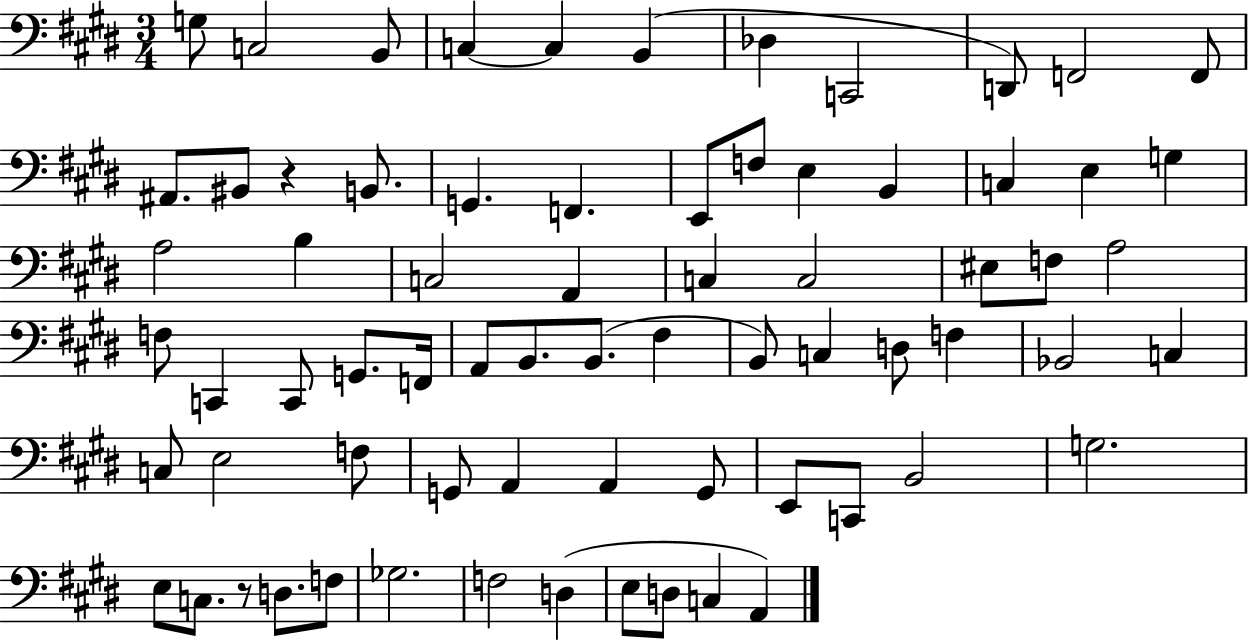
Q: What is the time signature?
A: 3/4